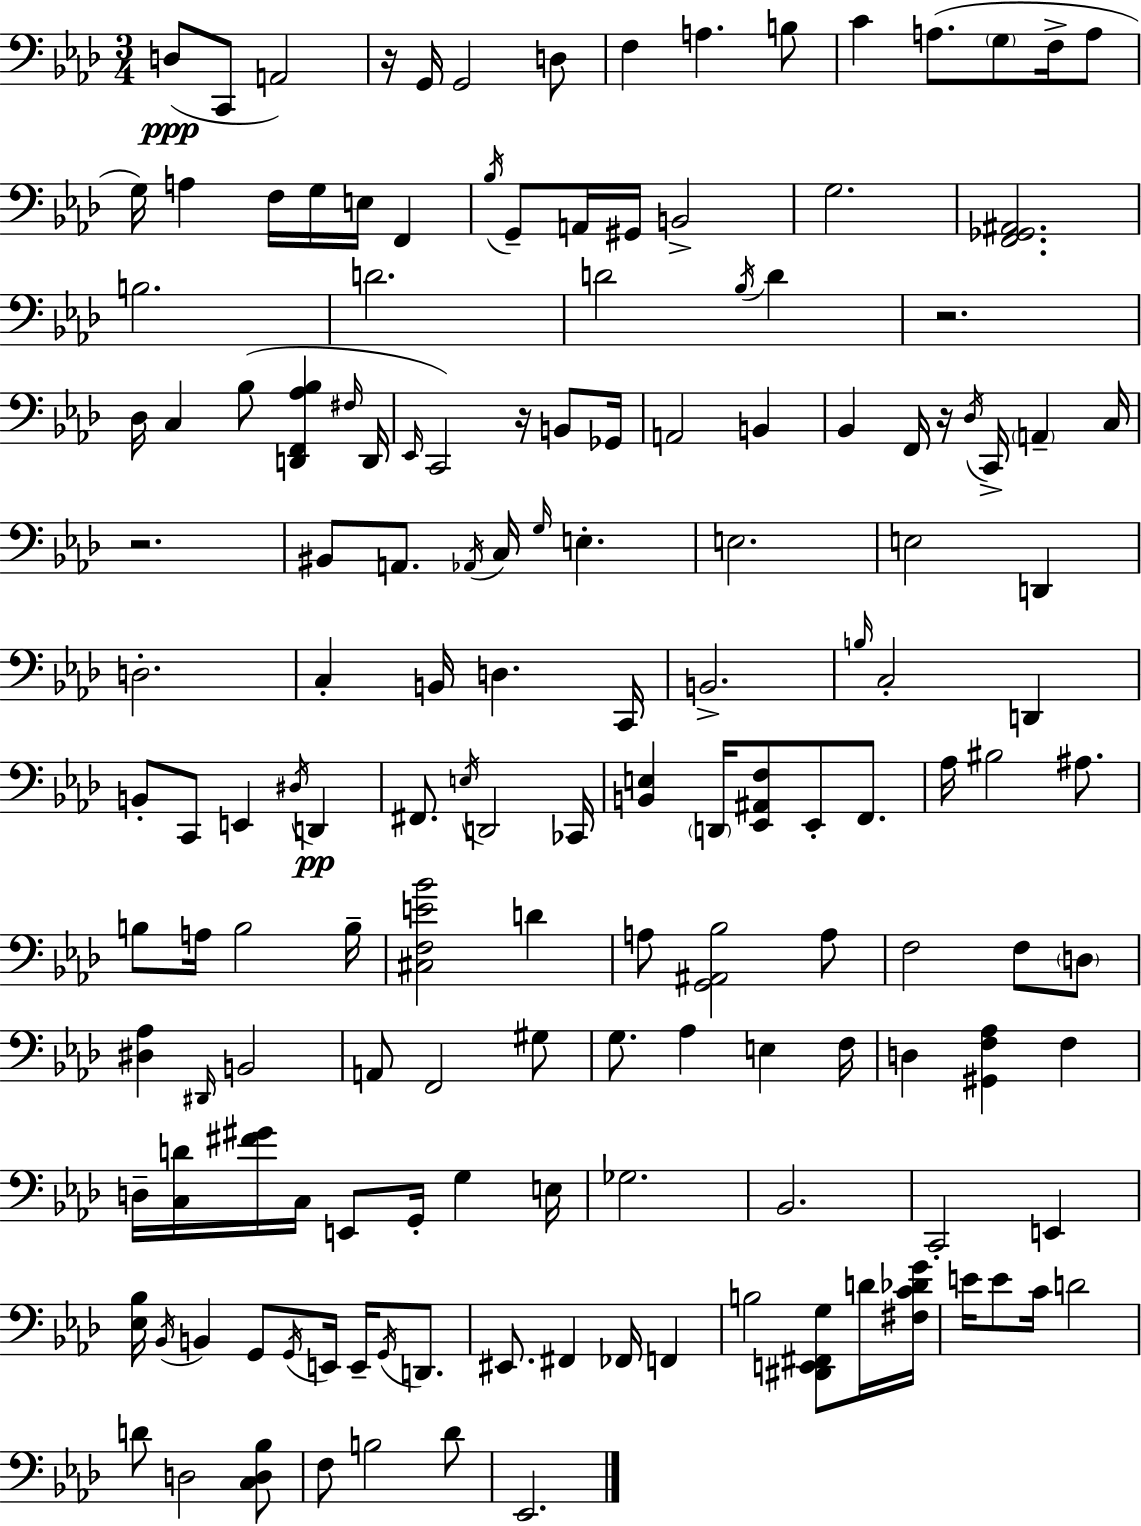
{
  \clef bass
  \numericTimeSignature
  \time 3/4
  \key aes \major
  d8(\ppp c,8 a,2) | r16 g,16 g,2 d8 | f4 a4. b8 | c'4 a8.( \parenthesize g8 f16-> a8 | \break g16) a4 f16 g16 e16 f,4 | \acciaccatura { bes16 } g,8-- a,16 gis,16 b,2-> | g2. | <f, ges, ais,>2. | \break b2. | d'2. | d'2 \acciaccatura { bes16 } d'4 | r2. | \break des16 c4 bes8( <d, f, aes bes>4 \grace { fis16 } d,16 | \grace { ees,16 }) c,2 r16 b,8 ges,16 | a,2 b,4 | bes,4 f,16 r16 \acciaccatura { des16 } c,16-> \parenthesize a,4-- c16 | \break r2. | bis,8 a,8. \acciaccatura { aes,16 } c16 \grace { g16 } e4.-. | e2. | e2 d,4 | \break d2.-. | c4-. b,16 d4. c,16 | b,2.-> | \grace { b16 } c2-. d,4 | \break b,8-. c,8 e,4 \acciaccatura { dis16 } d,4\pp | fis,8. \acciaccatura { e16 } d,2 ces,16 | <b, e>4 \parenthesize d,16 <ees, ais, f>8 ees,8-. f,8. | aes16 bis2 ais8. | \break b8 a16 b2 b16-- | <cis f e' bes'>2 d'4 | a8 <g, ais, bes>2 a8 | f2 f8 \parenthesize d8 | \break <dis aes>4 \grace { dis,16 } b,2 | a,8 f,2 gis8 | g8. aes4 e4 f16 | d4 <gis, f aes>4 f4 | \break d16-- <c d'>16 <fis' gis'>16 c16 e,8 g,16-. g4 e16 | ges2. | bes,2. | c,2-. e,4 | \break <ees bes>16 \acciaccatura { bes,16 } b,4 g,8 \acciaccatura { g,16 } e,16 e,16-- \acciaccatura { g,16 } d,8. | eis,8. fis,4 fes,16 f,4 | b2 <dis, e, fis, g>8 d'16 <fis c' des' g'>16 | e'16 e'8 c'16 d'2 | \break d'8 d2 <c d bes>8 | f8 b2 des'8 | ees,2. | \bar "|."
}